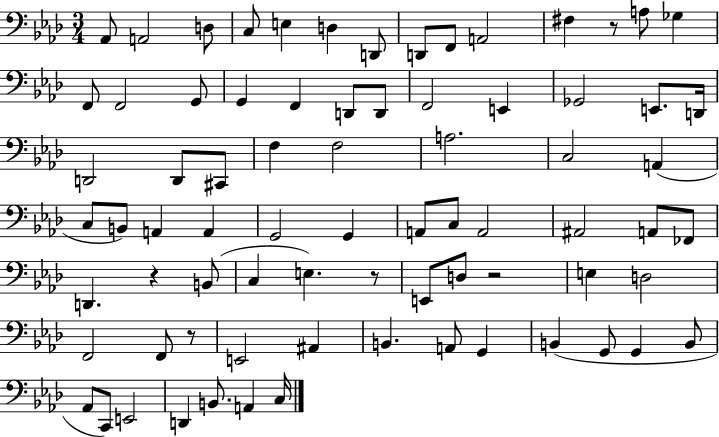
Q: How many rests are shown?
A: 5